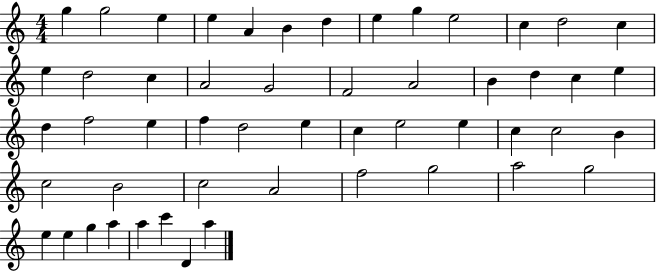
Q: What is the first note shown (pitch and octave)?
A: G5